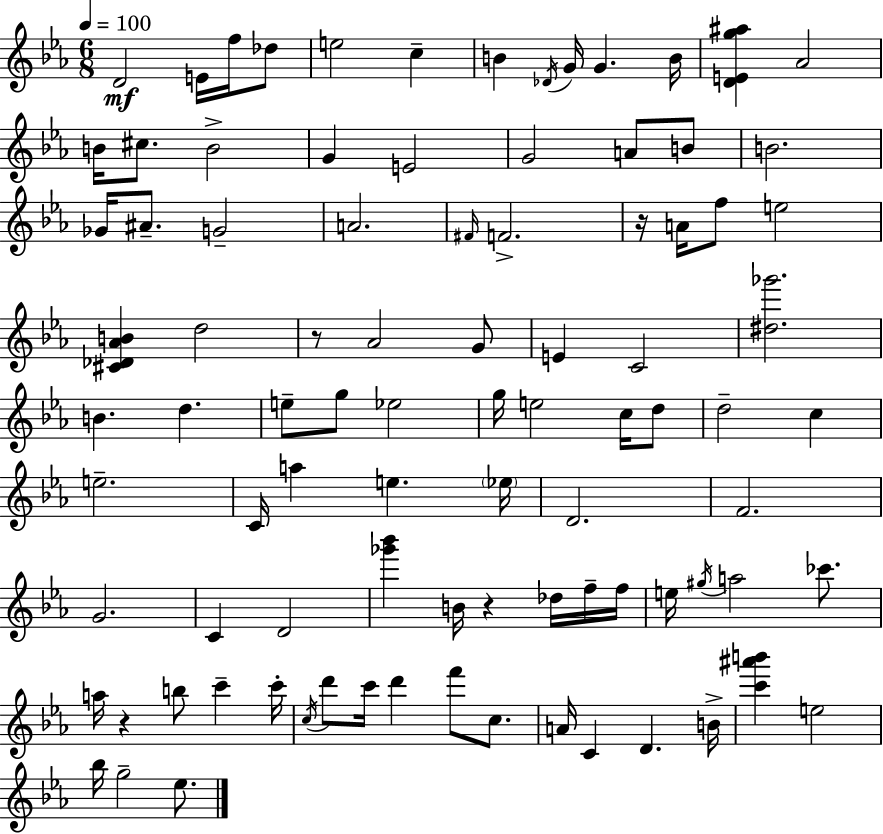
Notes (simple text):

D4/h E4/s F5/s Db5/e E5/h C5/q B4/q {Db4/s} G4/s G4/q. B4/s [D4,E4,G5,A#5]/q Ab4/h B4/s C#5/e. B4/h G4/q E4/h G4/h A4/e B4/e B4/h. Gb4/s A#4/e. G4/h A4/h. {F#4/s} F4/h. R/s A4/s F5/e E5/h [C#4,Db4,Ab4,B4]/q D5/h R/e Ab4/h G4/e E4/q C4/h [D#5,Gb6]/h. B4/q. D5/q. E5/e G5/e Eb5/h G5/s E5/h C5/s D5/e D5/h C5/q E5/h. C4/s A5/q E5/q. Eb5/s D4/h. F4/h. G4/h. C4/q D4/h [Gb6,Bb6]/q B4/s R/q Db5/s F5/s F5/s E5/s {G#5/s} A5/h Cb6/e. A5/s R/q B5/e C6/q C6/s {C5/s} D6/e C6/s D6/q F6/e C5/e. A4/s C4/q D4/q. B4/s [C6,A#6,B6]/q E5/h Bb5/s G5/h Eb5/e.